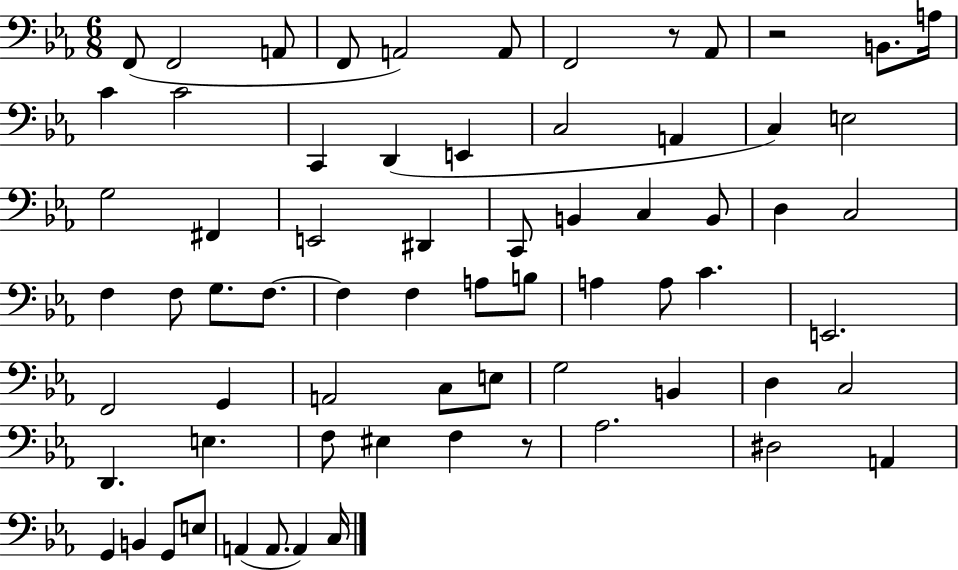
F2/e F2/h A2/e F2/e A2/h A2/e F2/h R/e Ab2/e R/h B2/e. A3/s C4/q C4/h C2/q D2/q E2/q C3/h A2/q C3/q E3/h G3/h F#2/q E2/h D#2/q C2/e B2/q C3/q B2/e D3/q C3/h F3/q F3/e G3/e. F3/e. F3/q F3/q A3/e B3/e A3/q A3/e C4/q. E2/h. F2/h G2/q A2/h C3/e E3/e G3/h B2/q D3/q C3/h D2/q. E3/q. F3/e E#3/q F3/q R/e Ab3/h. D#3/h A2/q G2/q B2/q G2/e E3/e A2/q A2/e. A2/q C3/s